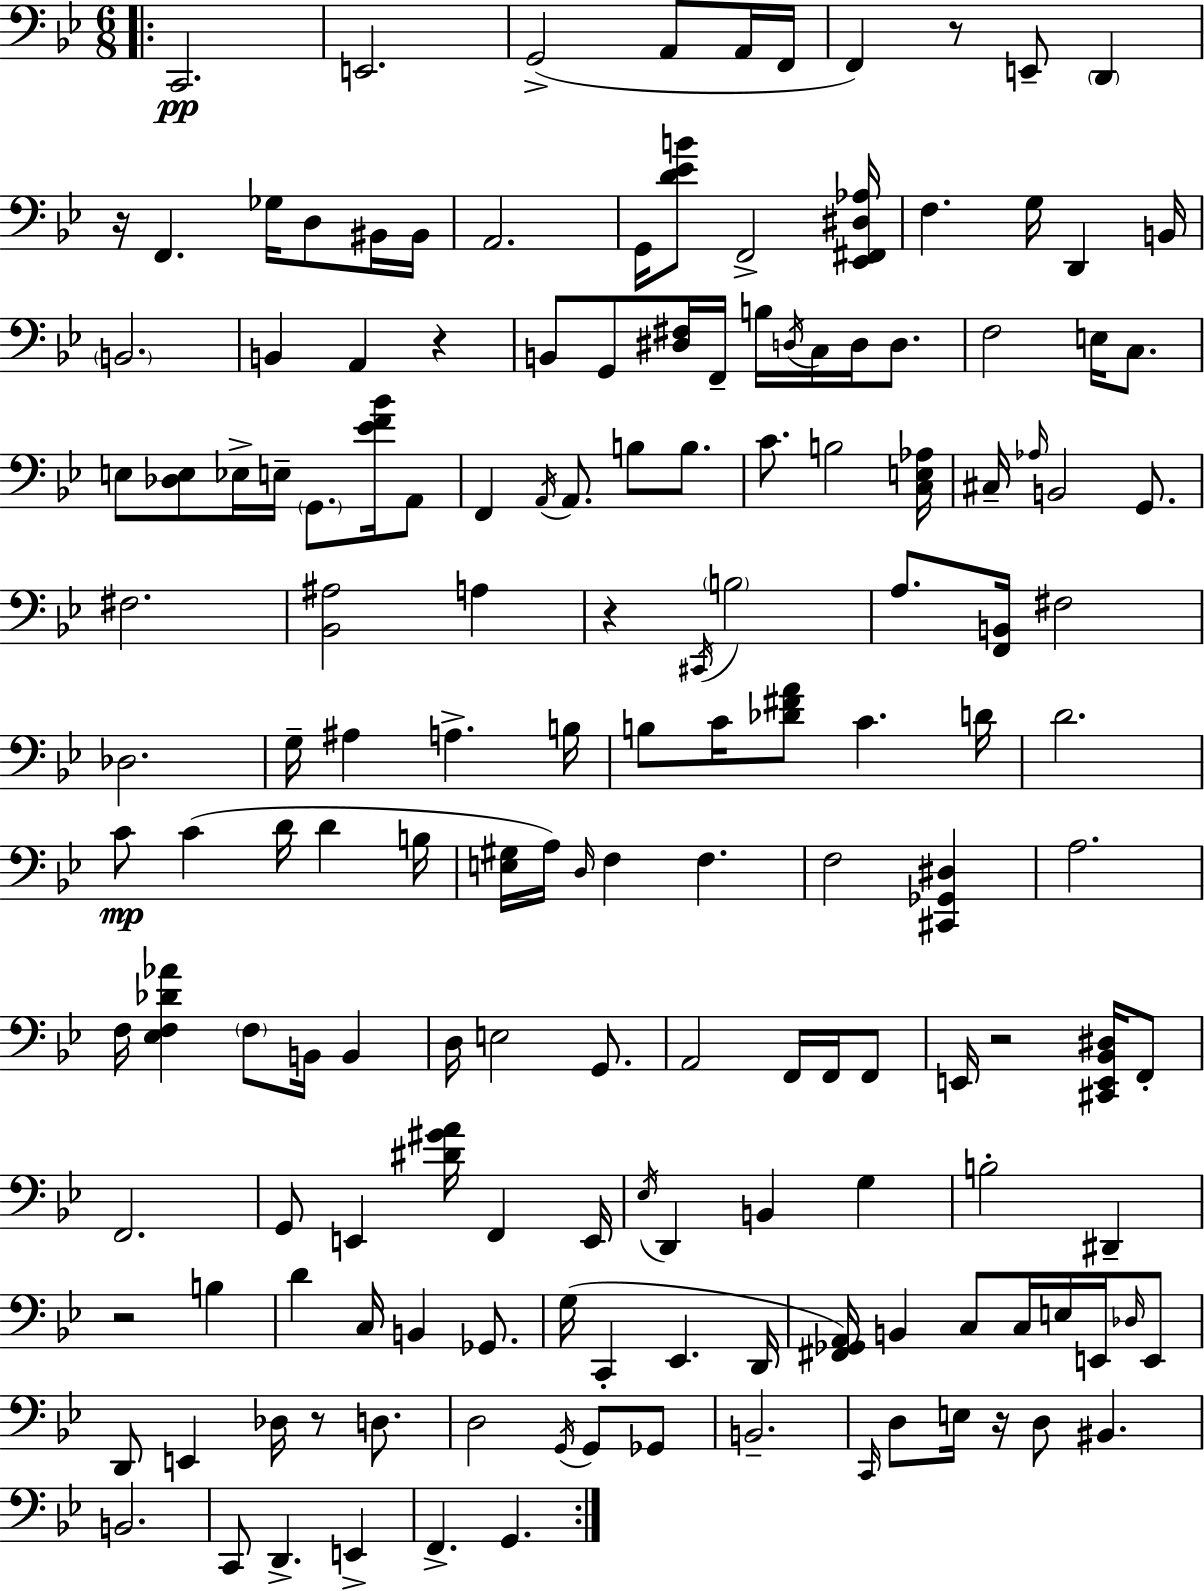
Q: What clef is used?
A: bass